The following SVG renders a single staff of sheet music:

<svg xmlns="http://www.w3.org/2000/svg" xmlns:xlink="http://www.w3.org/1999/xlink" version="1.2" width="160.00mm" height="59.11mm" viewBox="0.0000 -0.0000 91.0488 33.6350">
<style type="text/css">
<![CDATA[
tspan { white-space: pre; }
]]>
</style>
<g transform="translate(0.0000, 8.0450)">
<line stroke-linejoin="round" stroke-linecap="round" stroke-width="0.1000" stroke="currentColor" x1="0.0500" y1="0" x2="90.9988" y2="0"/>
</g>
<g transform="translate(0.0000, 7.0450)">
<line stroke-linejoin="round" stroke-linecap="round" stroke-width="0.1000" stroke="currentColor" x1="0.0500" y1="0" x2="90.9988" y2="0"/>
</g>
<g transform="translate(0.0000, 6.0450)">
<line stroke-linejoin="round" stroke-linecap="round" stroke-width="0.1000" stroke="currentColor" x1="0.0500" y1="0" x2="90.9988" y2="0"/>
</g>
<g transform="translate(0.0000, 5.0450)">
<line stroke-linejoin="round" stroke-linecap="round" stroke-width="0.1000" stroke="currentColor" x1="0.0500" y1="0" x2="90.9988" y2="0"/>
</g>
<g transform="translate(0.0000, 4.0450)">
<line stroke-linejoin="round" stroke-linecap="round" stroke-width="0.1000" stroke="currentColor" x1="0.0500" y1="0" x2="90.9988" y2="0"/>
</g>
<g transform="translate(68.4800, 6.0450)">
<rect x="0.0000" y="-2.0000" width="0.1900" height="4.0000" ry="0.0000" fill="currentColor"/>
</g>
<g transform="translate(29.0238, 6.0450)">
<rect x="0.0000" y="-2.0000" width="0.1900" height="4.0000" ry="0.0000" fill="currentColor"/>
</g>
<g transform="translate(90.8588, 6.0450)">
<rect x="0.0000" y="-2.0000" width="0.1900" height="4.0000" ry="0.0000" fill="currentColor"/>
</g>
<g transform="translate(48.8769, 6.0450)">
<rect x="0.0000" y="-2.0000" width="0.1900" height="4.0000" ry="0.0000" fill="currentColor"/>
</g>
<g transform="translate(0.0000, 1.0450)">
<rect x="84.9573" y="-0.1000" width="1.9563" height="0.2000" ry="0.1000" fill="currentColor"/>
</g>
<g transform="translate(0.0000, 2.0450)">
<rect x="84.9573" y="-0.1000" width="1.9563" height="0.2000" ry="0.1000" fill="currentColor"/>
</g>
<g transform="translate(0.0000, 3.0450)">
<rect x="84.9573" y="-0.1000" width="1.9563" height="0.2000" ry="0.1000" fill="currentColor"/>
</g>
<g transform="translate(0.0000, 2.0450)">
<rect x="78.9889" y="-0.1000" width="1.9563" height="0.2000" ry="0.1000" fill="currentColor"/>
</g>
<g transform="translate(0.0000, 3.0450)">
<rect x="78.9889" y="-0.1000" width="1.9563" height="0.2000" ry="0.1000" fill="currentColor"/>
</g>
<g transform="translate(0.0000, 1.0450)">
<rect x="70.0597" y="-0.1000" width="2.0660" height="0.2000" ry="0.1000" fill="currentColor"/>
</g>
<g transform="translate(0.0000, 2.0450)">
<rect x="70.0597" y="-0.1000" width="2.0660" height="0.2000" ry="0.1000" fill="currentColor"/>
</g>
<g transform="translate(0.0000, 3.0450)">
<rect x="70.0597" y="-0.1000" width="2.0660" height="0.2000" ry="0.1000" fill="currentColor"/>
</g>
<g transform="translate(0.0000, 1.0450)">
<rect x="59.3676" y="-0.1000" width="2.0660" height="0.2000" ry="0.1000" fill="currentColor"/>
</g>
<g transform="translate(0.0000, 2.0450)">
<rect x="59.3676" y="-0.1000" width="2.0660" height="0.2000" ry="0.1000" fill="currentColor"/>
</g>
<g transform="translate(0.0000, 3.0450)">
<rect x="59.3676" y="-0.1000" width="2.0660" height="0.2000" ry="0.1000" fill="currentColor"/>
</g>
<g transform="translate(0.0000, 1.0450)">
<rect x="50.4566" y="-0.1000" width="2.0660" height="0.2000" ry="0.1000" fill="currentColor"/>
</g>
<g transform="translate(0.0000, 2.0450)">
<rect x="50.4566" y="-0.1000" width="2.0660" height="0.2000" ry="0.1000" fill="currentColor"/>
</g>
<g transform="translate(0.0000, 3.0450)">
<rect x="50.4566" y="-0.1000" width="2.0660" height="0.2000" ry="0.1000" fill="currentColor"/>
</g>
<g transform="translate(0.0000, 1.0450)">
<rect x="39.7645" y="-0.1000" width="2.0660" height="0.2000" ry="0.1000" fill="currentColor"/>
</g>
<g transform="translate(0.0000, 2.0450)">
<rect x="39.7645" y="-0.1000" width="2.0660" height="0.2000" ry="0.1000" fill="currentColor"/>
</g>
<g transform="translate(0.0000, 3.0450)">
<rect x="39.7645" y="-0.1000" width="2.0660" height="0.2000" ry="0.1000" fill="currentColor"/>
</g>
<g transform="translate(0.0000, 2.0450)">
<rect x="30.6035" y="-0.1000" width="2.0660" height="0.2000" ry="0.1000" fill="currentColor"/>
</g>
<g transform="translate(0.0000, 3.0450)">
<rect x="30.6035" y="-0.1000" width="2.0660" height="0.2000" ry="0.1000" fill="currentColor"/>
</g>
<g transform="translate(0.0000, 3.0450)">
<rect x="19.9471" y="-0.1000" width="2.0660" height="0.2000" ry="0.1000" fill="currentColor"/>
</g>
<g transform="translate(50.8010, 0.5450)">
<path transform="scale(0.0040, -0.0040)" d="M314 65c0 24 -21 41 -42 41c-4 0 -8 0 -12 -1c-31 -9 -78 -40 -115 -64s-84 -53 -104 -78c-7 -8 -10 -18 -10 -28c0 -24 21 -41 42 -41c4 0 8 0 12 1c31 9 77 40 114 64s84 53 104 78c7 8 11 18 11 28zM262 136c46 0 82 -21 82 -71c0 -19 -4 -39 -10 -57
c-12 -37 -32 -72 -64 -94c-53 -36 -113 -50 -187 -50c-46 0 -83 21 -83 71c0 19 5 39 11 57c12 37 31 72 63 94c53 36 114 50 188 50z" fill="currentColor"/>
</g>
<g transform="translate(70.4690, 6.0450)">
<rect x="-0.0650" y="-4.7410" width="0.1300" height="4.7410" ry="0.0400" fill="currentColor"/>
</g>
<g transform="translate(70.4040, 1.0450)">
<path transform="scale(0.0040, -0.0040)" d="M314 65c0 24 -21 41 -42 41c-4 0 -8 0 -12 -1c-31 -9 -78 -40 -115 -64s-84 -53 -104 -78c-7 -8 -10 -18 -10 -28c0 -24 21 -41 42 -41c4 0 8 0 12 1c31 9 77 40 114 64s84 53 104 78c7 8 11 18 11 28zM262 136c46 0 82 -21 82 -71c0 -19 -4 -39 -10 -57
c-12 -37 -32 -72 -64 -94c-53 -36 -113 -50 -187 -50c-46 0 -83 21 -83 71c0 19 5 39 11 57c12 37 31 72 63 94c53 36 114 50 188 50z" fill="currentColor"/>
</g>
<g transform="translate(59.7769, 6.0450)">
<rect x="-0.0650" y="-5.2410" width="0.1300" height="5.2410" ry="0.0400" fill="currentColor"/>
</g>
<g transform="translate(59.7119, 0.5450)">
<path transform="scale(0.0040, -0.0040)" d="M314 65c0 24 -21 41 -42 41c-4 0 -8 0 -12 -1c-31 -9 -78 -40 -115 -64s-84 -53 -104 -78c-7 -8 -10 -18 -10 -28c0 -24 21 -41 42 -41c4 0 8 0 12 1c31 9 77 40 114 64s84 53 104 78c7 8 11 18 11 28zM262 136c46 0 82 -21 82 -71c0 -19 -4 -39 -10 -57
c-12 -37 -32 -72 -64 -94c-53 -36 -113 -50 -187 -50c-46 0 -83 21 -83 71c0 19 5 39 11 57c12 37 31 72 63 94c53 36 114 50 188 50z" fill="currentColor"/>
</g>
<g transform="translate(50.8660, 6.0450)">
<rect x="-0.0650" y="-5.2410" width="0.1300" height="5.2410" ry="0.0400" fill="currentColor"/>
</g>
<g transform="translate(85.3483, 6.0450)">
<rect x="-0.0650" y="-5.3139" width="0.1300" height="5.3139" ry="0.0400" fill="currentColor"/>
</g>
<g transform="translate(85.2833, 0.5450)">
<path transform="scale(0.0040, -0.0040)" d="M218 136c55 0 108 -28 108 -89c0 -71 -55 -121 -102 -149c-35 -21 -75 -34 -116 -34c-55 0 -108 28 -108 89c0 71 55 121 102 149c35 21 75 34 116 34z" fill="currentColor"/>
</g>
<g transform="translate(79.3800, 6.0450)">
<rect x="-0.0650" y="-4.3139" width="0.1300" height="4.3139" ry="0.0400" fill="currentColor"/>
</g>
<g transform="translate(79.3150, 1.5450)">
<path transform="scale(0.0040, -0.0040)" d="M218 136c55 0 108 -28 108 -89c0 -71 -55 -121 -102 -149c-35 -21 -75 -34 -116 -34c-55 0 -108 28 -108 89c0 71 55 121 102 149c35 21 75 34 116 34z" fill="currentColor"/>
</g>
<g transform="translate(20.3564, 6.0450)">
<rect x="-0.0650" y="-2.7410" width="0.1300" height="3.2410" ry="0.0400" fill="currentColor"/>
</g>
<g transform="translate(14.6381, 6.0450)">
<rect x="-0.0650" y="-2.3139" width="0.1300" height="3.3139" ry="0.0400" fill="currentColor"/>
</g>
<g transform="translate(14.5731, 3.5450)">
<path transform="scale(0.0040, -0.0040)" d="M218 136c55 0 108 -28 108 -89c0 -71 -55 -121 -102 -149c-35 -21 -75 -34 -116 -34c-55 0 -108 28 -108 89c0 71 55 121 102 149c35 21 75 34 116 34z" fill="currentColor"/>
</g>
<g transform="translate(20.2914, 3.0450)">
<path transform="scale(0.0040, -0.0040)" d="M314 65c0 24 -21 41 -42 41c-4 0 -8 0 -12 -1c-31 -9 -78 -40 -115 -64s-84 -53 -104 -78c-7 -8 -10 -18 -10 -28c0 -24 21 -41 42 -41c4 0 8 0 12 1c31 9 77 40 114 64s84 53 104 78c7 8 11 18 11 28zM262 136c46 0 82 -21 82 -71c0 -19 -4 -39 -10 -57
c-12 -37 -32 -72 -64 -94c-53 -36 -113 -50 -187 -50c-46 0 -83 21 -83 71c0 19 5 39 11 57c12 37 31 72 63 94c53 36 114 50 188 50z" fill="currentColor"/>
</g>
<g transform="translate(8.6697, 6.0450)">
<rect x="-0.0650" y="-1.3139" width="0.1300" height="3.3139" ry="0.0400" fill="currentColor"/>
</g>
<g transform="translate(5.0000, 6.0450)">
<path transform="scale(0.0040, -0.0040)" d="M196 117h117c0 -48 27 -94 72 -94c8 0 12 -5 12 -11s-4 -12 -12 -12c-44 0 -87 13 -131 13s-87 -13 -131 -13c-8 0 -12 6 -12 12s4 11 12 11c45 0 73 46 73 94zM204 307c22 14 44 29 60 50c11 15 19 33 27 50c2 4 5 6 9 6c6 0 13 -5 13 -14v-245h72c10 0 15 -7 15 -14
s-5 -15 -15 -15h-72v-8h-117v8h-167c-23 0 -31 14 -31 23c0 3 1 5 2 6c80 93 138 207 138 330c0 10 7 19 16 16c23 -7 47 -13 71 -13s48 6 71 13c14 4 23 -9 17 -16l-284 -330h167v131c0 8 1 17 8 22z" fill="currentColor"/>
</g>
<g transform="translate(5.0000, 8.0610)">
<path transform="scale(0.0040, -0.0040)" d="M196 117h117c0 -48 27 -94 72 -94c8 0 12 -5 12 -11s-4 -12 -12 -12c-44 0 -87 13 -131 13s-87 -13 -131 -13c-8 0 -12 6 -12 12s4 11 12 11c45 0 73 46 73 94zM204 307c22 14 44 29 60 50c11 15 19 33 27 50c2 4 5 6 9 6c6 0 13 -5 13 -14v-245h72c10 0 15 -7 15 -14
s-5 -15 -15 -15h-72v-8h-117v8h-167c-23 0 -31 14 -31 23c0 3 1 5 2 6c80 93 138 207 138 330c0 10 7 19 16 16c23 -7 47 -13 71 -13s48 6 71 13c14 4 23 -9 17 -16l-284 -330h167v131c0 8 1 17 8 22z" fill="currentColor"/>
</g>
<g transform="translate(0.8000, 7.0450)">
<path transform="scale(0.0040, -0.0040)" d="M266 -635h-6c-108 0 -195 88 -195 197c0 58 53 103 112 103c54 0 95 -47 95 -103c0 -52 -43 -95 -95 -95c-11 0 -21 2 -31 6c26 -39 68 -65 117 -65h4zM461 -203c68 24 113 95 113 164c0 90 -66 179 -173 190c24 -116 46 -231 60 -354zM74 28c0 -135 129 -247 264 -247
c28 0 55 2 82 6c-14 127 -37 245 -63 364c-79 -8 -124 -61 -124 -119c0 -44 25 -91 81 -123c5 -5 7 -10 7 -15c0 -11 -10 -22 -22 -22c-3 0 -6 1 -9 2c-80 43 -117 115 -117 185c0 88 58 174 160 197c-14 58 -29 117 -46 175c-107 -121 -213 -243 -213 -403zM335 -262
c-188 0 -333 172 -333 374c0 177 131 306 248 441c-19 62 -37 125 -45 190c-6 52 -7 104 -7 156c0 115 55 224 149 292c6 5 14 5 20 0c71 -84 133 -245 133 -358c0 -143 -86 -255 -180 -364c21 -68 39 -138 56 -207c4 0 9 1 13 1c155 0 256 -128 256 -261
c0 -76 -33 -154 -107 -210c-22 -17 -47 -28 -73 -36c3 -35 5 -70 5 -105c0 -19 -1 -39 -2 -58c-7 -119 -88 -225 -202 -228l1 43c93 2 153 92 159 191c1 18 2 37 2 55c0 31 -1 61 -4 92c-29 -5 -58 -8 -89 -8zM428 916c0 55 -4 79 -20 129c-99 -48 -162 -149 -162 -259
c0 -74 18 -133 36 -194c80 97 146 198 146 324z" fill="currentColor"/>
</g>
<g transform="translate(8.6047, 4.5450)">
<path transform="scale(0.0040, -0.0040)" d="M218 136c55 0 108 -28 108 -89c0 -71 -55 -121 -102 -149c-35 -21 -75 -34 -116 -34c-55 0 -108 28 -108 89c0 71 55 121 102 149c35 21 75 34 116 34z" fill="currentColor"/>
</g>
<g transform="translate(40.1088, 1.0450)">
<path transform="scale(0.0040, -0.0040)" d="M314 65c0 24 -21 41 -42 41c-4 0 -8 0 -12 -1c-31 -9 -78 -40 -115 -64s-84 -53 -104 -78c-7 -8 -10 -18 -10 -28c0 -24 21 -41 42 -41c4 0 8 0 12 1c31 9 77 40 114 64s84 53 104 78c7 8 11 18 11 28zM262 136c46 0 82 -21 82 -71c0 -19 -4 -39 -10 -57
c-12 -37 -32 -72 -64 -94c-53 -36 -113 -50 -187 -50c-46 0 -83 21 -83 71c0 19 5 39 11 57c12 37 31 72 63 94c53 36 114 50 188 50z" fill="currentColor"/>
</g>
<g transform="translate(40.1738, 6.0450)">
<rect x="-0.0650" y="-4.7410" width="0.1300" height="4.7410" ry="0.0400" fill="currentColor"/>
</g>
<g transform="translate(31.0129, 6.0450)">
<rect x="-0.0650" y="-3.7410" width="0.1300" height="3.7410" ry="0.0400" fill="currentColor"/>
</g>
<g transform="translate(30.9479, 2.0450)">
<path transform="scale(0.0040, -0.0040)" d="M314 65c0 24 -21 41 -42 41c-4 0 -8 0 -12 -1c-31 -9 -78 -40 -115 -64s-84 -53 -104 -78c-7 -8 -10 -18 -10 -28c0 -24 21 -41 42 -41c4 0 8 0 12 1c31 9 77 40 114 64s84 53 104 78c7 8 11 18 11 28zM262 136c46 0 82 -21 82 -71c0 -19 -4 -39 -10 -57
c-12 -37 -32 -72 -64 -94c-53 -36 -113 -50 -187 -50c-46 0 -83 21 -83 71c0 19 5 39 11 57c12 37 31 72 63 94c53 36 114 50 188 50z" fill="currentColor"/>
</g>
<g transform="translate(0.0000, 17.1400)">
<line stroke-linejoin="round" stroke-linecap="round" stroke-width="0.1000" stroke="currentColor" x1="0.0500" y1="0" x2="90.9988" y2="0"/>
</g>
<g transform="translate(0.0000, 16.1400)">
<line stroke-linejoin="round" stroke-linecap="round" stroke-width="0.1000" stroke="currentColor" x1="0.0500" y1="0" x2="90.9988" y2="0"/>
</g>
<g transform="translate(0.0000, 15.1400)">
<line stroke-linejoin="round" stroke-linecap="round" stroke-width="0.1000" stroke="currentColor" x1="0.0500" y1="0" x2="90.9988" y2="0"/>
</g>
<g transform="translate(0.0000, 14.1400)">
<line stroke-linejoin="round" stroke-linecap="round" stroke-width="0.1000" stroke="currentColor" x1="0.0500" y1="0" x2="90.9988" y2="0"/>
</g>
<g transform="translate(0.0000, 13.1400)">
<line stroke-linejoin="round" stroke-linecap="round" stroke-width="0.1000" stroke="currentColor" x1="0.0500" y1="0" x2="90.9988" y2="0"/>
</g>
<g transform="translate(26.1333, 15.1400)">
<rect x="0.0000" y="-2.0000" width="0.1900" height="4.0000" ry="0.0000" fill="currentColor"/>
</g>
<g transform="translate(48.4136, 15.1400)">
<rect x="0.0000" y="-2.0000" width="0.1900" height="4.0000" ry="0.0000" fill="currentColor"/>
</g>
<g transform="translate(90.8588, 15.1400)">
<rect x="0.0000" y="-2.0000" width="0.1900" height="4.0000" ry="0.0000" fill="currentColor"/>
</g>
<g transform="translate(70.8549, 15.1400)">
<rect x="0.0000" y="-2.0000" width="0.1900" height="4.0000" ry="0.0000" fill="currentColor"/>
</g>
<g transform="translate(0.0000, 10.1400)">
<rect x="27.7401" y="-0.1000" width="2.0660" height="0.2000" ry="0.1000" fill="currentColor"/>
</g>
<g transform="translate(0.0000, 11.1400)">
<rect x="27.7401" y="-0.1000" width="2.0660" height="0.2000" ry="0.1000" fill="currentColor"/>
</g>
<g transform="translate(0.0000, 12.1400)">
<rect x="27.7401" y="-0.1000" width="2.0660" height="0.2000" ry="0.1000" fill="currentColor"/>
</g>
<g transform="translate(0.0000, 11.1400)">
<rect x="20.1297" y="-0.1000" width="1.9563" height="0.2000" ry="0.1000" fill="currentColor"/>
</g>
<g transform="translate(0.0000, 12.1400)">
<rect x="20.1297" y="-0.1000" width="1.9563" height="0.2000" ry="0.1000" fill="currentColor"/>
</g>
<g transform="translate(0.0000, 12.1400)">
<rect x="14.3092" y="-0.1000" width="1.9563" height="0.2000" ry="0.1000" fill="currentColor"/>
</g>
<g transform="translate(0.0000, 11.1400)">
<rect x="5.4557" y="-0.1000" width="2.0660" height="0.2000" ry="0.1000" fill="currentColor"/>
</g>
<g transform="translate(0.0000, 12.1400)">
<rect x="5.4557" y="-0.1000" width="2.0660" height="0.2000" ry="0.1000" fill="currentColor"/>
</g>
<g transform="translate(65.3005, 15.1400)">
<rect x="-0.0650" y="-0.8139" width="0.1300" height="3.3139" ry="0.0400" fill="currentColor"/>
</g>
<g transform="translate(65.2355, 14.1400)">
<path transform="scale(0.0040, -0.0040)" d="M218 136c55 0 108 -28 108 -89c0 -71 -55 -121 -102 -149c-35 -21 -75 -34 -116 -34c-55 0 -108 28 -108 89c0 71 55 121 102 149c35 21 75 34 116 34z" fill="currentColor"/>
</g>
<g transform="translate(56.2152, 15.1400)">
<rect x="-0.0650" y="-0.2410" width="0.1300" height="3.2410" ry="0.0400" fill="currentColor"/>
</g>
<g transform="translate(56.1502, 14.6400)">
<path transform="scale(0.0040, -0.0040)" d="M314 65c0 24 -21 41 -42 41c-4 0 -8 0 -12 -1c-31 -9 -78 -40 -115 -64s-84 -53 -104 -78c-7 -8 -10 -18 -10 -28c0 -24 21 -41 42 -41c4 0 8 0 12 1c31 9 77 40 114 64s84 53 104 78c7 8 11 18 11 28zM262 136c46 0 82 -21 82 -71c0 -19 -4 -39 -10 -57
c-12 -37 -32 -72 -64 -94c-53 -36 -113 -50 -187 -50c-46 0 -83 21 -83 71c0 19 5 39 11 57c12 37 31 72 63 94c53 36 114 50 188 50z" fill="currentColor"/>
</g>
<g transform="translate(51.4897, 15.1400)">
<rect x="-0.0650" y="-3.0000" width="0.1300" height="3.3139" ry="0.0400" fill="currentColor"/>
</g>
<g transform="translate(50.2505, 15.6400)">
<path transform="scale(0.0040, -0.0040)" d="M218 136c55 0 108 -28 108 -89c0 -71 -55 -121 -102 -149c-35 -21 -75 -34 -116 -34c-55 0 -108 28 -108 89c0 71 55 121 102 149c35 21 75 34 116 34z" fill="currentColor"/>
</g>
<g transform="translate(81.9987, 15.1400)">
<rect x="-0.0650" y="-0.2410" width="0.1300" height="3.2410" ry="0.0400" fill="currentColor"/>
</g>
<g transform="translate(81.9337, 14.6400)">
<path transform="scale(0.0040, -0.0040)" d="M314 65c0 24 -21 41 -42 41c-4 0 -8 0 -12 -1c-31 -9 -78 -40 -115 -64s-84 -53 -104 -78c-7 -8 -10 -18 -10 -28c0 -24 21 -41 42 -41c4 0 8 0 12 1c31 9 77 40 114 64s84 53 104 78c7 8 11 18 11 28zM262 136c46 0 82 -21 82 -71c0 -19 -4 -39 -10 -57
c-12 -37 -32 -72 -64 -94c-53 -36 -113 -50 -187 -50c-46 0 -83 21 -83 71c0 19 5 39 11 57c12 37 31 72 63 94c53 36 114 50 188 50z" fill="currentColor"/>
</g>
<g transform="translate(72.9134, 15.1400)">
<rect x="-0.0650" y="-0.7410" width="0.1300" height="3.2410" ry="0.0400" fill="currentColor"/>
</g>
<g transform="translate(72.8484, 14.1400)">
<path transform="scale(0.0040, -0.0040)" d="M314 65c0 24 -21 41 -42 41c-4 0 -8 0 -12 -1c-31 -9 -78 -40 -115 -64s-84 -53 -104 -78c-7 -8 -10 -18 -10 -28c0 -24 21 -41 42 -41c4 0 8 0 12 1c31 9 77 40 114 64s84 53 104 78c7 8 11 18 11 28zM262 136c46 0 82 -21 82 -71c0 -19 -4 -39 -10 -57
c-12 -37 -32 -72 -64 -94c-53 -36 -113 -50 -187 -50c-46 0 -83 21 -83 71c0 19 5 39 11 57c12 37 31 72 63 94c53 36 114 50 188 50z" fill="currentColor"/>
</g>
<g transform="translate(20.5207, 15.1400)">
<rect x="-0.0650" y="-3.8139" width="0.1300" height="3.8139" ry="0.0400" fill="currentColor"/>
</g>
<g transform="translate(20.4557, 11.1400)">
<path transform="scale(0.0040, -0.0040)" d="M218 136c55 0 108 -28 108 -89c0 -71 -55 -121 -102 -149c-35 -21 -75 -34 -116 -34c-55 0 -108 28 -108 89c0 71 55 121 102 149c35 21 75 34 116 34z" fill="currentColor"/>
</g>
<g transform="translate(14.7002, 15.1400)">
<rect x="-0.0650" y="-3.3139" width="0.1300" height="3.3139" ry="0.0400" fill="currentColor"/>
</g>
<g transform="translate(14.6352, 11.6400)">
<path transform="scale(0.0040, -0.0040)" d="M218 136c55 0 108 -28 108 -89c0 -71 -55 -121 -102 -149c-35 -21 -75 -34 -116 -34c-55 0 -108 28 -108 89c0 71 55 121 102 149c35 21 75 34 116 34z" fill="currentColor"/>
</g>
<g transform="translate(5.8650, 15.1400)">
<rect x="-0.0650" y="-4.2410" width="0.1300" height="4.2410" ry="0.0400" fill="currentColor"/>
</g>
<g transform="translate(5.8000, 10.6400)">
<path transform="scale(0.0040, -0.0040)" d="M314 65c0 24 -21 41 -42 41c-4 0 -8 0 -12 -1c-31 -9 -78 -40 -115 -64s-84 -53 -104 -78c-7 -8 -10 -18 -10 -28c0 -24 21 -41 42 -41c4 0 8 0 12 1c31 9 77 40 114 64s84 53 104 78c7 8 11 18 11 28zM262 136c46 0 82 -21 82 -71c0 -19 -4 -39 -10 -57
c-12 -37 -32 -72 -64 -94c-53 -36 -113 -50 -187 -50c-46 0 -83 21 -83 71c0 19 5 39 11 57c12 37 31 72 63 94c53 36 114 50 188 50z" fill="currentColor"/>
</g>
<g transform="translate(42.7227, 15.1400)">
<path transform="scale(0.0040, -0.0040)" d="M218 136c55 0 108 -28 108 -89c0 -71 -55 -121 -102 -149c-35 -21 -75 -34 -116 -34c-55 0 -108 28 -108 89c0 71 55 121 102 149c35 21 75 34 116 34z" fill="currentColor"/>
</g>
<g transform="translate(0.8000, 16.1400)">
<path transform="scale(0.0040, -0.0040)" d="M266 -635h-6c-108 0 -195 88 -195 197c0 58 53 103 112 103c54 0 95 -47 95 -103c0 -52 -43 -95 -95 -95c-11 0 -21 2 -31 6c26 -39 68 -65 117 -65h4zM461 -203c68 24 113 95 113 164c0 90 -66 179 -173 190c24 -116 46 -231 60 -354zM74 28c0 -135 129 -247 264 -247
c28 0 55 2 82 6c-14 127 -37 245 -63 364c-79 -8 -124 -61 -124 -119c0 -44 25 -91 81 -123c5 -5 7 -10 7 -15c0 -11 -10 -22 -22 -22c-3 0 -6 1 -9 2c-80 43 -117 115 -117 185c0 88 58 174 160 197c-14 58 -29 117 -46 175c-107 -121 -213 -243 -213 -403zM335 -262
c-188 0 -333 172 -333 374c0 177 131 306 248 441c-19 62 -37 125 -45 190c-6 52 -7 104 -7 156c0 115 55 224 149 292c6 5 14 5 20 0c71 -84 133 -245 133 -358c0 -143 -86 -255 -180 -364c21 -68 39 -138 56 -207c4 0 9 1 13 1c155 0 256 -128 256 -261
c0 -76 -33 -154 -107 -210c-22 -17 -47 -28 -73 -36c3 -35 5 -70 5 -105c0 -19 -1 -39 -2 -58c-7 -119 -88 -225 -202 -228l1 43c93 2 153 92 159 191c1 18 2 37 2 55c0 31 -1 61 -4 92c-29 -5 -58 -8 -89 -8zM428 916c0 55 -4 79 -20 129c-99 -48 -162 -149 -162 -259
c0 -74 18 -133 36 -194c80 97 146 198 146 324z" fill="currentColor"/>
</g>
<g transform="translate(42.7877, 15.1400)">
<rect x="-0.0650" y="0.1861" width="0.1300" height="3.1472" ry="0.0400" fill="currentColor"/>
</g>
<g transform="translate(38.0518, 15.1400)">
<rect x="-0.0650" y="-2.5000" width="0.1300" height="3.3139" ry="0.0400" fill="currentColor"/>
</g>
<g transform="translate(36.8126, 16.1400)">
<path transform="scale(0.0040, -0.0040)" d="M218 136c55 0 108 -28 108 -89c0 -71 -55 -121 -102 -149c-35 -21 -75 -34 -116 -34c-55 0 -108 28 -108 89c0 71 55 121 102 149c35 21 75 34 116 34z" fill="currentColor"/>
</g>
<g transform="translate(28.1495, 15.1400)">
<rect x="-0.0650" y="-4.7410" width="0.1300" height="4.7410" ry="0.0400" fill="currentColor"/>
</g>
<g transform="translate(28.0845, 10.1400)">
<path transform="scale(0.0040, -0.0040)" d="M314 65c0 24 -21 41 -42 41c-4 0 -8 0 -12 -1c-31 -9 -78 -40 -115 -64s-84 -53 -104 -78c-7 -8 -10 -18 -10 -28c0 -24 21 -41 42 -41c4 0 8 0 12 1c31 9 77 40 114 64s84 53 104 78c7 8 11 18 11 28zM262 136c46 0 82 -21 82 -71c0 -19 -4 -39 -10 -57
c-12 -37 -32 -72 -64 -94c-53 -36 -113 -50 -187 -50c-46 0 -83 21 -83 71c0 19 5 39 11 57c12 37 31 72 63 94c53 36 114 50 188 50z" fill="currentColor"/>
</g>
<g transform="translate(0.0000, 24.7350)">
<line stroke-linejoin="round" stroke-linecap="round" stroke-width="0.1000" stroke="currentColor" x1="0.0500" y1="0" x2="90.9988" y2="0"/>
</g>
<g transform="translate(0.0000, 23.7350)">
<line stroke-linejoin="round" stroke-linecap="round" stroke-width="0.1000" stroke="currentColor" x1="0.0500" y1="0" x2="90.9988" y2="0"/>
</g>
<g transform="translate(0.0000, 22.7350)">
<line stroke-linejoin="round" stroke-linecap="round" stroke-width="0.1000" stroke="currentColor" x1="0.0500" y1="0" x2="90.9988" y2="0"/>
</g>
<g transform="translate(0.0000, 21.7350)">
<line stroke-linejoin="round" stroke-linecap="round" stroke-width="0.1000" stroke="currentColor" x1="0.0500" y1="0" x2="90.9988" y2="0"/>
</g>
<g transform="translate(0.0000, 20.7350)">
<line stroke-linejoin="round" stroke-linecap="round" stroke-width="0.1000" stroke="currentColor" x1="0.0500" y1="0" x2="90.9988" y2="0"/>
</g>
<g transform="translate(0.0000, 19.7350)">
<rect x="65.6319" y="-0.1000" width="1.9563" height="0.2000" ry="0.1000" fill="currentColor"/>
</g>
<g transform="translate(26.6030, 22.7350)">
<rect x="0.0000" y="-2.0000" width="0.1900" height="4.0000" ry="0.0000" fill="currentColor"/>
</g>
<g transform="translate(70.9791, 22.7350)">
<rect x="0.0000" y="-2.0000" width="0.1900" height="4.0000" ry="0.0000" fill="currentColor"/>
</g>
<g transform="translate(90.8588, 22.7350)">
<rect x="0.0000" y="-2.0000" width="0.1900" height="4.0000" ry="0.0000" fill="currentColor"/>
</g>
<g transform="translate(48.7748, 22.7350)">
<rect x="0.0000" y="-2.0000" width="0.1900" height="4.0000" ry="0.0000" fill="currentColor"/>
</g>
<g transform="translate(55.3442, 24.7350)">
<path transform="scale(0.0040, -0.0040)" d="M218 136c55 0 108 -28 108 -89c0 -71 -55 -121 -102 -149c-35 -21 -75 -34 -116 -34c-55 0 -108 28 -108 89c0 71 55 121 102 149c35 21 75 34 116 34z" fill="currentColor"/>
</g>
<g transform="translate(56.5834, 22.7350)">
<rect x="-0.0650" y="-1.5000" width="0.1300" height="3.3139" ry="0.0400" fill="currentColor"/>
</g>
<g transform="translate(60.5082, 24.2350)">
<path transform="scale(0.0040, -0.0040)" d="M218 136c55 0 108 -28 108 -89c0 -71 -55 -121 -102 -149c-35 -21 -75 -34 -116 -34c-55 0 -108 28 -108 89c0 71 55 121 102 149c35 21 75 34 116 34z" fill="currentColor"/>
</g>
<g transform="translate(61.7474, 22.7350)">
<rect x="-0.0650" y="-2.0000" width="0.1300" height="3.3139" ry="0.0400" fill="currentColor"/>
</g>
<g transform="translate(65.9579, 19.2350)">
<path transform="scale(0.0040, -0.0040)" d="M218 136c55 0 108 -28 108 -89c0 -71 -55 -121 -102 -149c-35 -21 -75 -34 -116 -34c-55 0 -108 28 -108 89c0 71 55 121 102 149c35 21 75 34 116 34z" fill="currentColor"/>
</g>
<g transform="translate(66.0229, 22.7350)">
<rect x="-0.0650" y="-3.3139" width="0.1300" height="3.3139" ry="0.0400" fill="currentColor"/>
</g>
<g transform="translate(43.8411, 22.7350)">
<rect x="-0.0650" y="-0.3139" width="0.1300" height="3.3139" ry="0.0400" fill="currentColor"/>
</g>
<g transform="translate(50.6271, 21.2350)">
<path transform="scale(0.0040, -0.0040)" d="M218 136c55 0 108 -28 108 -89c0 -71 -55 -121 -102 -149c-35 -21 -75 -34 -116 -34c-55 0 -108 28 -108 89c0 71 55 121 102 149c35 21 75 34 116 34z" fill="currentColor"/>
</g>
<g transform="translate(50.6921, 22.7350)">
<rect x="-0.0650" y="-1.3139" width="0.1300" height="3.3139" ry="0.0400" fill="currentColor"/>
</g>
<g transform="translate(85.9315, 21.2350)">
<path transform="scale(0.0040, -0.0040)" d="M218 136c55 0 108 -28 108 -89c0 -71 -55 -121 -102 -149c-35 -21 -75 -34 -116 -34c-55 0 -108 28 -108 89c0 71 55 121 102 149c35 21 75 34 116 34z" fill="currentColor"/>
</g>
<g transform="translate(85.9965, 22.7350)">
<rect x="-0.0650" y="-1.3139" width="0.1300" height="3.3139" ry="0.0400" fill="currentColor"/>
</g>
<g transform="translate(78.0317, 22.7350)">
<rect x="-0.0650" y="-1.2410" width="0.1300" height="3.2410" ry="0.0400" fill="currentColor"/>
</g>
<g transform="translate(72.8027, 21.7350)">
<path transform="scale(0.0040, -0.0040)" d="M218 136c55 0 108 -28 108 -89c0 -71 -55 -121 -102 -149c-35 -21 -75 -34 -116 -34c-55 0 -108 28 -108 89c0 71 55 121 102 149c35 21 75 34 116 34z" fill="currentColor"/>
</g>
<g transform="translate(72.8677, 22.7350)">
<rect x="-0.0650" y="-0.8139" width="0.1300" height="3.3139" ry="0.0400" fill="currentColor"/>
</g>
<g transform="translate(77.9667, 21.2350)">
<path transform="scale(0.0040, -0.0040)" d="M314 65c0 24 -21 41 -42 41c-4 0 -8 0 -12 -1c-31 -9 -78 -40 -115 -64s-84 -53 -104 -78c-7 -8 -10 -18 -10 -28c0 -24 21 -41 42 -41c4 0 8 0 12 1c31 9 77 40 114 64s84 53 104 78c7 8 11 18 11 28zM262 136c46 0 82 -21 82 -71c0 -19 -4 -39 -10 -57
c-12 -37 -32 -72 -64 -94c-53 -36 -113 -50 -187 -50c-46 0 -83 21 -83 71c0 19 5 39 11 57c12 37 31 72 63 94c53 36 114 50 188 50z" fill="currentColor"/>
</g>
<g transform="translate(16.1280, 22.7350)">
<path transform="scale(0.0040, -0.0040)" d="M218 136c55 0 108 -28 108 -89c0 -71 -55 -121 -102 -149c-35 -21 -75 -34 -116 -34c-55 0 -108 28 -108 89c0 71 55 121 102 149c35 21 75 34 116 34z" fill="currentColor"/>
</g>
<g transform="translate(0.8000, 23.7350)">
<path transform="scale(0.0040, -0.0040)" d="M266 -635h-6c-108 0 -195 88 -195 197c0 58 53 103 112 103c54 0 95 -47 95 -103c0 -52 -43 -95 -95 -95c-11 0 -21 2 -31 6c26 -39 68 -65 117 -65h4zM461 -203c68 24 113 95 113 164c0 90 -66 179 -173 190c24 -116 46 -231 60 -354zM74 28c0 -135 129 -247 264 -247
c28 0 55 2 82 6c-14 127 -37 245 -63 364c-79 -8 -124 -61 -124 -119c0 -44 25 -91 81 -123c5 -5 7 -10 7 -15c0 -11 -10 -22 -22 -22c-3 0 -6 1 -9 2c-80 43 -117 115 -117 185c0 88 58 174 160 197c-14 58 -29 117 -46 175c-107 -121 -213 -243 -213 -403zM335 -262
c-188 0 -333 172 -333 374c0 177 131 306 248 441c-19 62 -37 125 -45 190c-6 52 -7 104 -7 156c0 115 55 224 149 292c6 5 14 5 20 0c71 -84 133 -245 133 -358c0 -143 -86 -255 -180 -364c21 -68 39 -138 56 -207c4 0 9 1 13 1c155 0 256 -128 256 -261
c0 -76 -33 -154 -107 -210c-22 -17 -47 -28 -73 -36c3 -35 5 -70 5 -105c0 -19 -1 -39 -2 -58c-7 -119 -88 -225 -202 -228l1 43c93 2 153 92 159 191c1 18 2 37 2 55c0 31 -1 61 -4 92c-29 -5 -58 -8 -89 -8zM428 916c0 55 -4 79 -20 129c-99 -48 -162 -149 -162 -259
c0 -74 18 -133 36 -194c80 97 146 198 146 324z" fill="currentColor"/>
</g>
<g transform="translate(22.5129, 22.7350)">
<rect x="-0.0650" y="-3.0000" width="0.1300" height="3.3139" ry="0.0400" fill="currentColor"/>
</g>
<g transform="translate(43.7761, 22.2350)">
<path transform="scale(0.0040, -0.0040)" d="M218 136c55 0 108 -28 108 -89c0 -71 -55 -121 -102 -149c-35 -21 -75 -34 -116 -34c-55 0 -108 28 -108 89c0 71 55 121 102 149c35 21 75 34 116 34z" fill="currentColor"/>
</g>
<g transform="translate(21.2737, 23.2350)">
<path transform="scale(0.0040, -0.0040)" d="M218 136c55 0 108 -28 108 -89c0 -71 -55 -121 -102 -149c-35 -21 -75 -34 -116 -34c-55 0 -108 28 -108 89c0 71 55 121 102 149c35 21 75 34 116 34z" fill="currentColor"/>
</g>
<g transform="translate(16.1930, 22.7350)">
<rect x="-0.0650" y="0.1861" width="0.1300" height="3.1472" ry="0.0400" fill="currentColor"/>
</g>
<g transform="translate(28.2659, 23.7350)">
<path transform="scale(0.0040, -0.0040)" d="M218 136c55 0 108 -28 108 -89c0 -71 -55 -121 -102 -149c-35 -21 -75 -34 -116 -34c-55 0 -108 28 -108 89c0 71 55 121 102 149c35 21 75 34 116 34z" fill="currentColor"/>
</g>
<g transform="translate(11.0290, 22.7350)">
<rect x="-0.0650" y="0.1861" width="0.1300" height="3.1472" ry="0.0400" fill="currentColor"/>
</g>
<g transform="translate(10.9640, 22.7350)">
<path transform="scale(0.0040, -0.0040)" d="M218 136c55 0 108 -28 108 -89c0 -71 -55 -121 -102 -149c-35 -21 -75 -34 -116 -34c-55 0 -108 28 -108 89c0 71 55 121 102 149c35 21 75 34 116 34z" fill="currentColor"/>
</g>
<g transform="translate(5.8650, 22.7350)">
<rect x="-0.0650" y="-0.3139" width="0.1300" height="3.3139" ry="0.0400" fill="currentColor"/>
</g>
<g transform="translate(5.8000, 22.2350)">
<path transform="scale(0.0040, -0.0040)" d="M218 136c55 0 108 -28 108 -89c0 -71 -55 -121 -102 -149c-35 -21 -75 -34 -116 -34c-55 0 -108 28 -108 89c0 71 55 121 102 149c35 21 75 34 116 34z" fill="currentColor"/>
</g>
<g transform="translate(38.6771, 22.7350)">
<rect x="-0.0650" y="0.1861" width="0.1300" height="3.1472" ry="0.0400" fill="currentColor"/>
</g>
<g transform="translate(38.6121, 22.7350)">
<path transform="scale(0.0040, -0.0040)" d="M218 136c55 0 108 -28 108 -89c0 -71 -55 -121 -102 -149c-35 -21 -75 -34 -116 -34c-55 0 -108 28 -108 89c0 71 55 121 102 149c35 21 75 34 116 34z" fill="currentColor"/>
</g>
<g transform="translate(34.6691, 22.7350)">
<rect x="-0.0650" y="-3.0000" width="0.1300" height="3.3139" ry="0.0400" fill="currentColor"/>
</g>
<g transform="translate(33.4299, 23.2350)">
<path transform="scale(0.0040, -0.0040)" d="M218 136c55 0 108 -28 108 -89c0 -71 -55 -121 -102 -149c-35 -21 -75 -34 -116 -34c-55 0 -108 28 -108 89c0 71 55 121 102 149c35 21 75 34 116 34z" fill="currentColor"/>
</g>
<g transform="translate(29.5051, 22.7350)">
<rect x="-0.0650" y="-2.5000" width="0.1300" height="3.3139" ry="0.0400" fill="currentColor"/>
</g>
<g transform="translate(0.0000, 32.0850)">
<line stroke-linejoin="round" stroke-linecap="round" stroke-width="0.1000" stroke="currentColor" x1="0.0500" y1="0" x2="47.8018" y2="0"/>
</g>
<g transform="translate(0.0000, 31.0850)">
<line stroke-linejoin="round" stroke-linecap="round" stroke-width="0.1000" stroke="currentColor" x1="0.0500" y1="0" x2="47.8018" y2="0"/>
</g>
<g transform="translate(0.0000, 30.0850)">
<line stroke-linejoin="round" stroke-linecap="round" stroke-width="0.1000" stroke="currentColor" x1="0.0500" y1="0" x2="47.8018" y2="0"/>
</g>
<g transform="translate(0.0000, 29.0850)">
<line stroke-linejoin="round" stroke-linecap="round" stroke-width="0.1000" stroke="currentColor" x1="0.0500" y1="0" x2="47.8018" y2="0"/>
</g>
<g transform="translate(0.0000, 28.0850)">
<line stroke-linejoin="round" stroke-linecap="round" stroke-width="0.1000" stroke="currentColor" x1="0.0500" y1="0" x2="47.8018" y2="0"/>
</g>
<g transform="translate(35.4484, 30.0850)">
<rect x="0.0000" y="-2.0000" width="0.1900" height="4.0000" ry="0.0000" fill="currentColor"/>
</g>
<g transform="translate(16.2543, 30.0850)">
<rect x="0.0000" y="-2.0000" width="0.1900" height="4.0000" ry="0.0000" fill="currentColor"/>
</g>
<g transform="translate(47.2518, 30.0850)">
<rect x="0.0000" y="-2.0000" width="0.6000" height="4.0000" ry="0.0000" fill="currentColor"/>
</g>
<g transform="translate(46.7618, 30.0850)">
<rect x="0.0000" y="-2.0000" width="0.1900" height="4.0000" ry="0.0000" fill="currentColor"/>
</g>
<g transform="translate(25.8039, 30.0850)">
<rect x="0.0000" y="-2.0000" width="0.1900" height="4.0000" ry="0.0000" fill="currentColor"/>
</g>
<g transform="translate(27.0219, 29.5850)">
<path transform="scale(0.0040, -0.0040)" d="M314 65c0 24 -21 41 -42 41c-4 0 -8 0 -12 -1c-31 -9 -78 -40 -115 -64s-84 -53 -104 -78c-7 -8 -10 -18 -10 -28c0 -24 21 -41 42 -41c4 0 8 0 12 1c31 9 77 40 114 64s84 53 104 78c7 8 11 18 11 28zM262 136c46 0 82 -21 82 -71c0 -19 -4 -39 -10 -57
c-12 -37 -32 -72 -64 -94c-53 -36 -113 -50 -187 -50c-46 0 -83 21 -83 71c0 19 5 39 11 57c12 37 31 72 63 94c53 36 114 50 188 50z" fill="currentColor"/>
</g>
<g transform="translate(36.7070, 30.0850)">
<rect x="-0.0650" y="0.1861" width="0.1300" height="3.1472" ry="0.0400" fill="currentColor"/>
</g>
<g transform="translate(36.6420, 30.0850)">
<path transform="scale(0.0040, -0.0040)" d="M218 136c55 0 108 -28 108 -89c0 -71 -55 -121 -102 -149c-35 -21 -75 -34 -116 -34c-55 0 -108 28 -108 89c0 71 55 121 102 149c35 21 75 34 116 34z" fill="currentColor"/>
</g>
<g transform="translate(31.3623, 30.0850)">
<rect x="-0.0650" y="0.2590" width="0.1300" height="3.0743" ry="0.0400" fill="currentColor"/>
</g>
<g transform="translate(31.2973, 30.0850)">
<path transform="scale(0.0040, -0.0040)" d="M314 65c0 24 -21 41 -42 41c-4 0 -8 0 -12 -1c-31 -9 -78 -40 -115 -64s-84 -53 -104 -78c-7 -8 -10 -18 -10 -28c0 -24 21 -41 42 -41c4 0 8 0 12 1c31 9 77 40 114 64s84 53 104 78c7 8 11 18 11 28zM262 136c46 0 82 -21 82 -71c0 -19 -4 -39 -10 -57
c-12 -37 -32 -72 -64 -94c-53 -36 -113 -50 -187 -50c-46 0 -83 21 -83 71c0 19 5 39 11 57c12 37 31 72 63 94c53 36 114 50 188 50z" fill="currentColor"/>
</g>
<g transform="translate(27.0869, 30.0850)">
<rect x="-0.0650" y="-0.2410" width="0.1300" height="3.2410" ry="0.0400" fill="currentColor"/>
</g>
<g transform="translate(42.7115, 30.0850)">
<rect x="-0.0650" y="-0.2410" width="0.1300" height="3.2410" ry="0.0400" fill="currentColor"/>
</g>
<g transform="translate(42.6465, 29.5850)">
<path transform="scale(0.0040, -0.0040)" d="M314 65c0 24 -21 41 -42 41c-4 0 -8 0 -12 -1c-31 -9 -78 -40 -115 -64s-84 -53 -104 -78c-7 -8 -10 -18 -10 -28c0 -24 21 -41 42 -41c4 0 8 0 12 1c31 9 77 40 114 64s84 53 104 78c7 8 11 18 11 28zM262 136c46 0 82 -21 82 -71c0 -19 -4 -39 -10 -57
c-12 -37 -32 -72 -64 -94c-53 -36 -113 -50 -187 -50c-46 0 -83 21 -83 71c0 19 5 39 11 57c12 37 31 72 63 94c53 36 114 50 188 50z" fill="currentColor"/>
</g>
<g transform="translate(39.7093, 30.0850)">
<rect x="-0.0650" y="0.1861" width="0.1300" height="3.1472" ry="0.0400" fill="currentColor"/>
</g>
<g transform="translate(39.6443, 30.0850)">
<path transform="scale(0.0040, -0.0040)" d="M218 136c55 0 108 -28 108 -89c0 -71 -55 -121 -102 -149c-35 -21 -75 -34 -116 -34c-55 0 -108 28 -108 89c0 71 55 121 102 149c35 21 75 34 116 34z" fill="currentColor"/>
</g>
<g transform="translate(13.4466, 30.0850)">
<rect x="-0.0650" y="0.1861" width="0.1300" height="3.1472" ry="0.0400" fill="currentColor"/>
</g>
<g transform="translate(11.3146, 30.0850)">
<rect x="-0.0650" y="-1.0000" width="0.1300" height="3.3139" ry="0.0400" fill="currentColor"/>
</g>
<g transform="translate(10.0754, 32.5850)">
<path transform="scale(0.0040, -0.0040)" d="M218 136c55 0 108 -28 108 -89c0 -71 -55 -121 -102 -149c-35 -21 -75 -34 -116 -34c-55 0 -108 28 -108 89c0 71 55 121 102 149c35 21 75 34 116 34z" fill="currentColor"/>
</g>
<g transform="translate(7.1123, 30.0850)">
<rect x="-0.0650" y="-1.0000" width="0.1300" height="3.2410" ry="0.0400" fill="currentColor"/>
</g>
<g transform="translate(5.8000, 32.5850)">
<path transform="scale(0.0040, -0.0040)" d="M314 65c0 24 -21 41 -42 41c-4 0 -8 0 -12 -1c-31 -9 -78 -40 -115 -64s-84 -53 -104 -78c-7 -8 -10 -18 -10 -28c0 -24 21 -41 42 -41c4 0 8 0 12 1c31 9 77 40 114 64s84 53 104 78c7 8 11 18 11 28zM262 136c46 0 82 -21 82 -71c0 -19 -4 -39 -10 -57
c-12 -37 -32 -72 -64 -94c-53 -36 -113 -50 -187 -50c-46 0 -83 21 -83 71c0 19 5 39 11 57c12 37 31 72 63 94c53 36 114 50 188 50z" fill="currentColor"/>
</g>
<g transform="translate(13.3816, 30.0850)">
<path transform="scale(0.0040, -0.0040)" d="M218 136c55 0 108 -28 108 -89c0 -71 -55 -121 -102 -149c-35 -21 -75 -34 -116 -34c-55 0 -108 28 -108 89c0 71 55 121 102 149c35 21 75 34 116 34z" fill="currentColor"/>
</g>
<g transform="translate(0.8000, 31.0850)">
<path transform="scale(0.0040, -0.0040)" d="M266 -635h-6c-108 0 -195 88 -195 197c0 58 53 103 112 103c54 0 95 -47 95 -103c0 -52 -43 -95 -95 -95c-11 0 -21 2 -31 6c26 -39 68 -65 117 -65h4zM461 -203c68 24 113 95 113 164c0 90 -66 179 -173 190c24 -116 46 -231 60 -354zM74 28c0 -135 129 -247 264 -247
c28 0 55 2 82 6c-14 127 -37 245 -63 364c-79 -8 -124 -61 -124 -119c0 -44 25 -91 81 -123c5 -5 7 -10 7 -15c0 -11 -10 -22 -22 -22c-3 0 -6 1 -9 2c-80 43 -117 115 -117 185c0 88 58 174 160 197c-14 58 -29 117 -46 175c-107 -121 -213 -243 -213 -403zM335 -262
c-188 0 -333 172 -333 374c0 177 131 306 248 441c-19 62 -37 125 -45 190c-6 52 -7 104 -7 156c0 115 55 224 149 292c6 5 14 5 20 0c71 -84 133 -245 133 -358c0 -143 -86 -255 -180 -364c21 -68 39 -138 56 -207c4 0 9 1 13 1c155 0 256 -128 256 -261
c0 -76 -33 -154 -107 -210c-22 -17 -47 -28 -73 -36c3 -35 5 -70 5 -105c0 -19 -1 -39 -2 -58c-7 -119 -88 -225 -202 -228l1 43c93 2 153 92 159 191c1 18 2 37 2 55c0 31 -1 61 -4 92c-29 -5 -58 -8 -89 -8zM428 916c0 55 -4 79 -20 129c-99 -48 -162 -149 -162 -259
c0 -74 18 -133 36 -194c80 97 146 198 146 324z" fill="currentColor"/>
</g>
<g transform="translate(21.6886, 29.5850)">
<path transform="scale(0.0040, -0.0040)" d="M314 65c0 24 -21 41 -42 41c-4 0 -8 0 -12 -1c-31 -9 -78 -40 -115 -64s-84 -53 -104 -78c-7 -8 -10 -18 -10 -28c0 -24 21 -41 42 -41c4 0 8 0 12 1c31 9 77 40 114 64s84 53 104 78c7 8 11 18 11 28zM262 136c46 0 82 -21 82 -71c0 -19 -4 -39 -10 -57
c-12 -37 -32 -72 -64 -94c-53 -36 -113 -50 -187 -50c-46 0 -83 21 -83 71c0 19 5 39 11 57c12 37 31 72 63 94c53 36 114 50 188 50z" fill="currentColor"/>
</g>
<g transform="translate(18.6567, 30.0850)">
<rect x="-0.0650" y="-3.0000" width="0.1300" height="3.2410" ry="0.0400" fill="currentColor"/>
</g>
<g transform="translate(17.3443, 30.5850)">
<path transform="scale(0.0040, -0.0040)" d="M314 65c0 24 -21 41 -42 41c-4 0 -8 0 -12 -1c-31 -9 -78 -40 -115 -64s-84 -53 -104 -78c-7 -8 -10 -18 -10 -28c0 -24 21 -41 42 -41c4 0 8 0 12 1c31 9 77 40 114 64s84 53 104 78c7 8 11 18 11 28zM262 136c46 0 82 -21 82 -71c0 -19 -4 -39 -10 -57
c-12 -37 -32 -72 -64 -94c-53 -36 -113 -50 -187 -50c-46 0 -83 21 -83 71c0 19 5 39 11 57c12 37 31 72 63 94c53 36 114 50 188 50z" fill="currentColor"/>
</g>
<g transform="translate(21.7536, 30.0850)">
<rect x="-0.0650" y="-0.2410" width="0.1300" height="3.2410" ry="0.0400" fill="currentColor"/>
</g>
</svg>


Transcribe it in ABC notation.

X:1
T:
M:4/4
L:1/8
K:C
e2 g2 a4 | c'4 e'4 | f'4 f'4 | e'4 d'2 f'2 |
d'4 b2 c'2 | e'4 G2 B2 | A2 c4 d2 | d4 c4 |
c2 B2 B2 A2 | G2 A2 B2 c2 | e2 E2 F2 b2 | d2 e4 e2 |
D4 D2 B2 | A4 c4 | c4 B4 | B2 B2 c4 |]